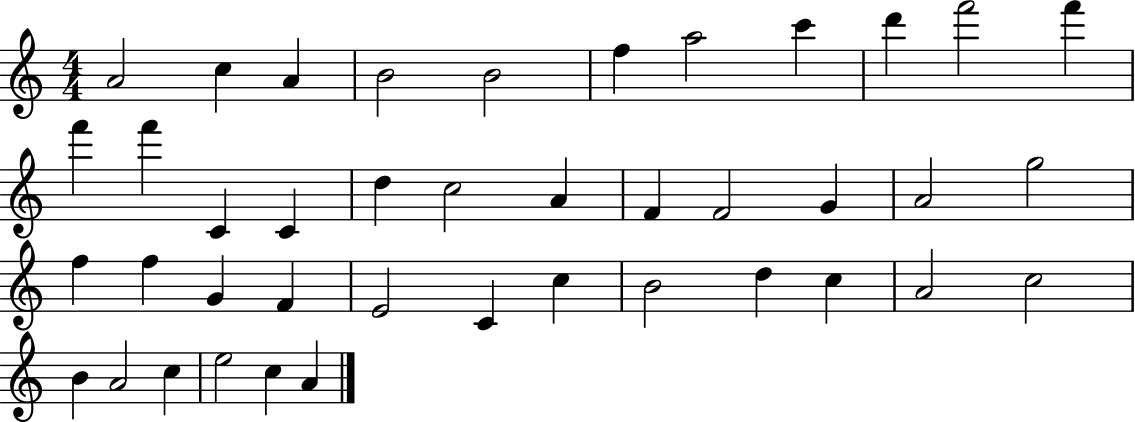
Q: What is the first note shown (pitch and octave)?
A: A4